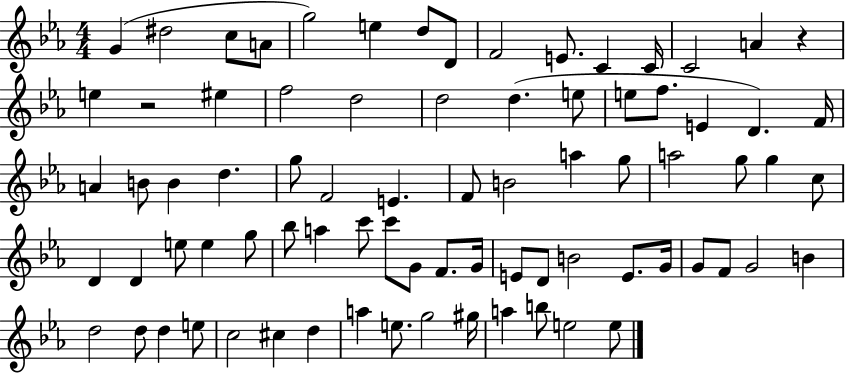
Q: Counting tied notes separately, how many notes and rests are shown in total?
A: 79